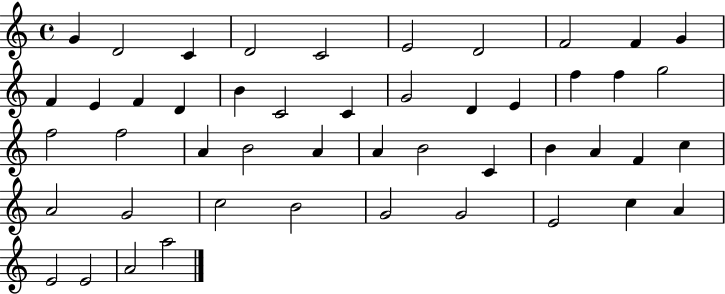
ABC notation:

X:1
T:
M:C
L:1/8
K:C
G2 D4 C2 | D4 C4 | E4 D4 | F4 F2 G2 |
F2 E2 F2 D2 | B2 C4 C2 | G4 D2 E2 | f2 f2 g4 |
f4 f4 | A2 B4 A2 | A2 B4 C2 | B2 A2 F2 c2 |
A4 G4 | c4 B4 | G4 G4 | E4 c2 A2 |
E4 E4 | A4 a4 |]